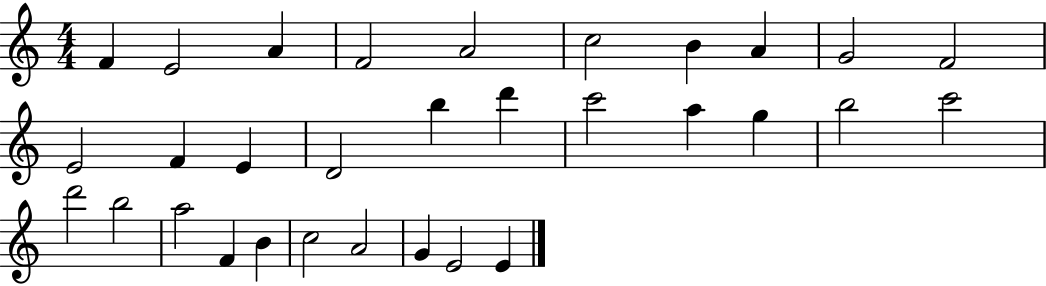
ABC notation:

X:1
T:
M:4/4
L:1/8
K:C
F2 E4 A2 | F4 A4 | c4 B2 A2 | G4 F4 |
E4 F2 E2 | D4 b2 d'2 | c'4 a2 g2 | b4 c'4 |
d'4 b4 | a4 F2 B2 | c4 A4 | G2 E4 E2 |]